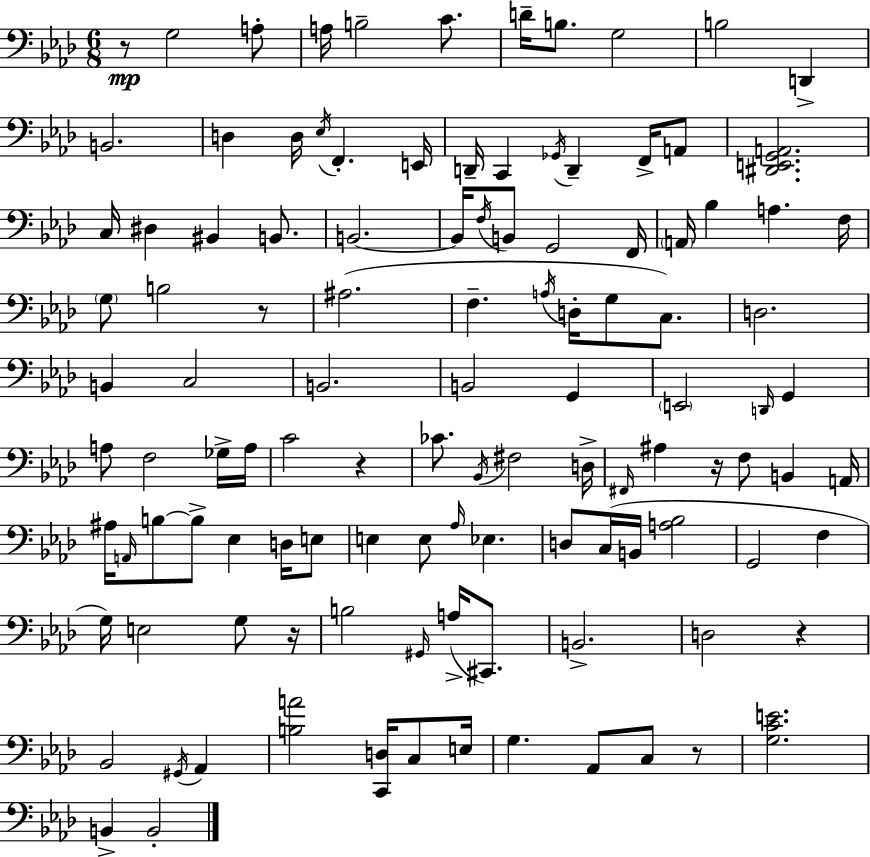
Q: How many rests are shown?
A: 7